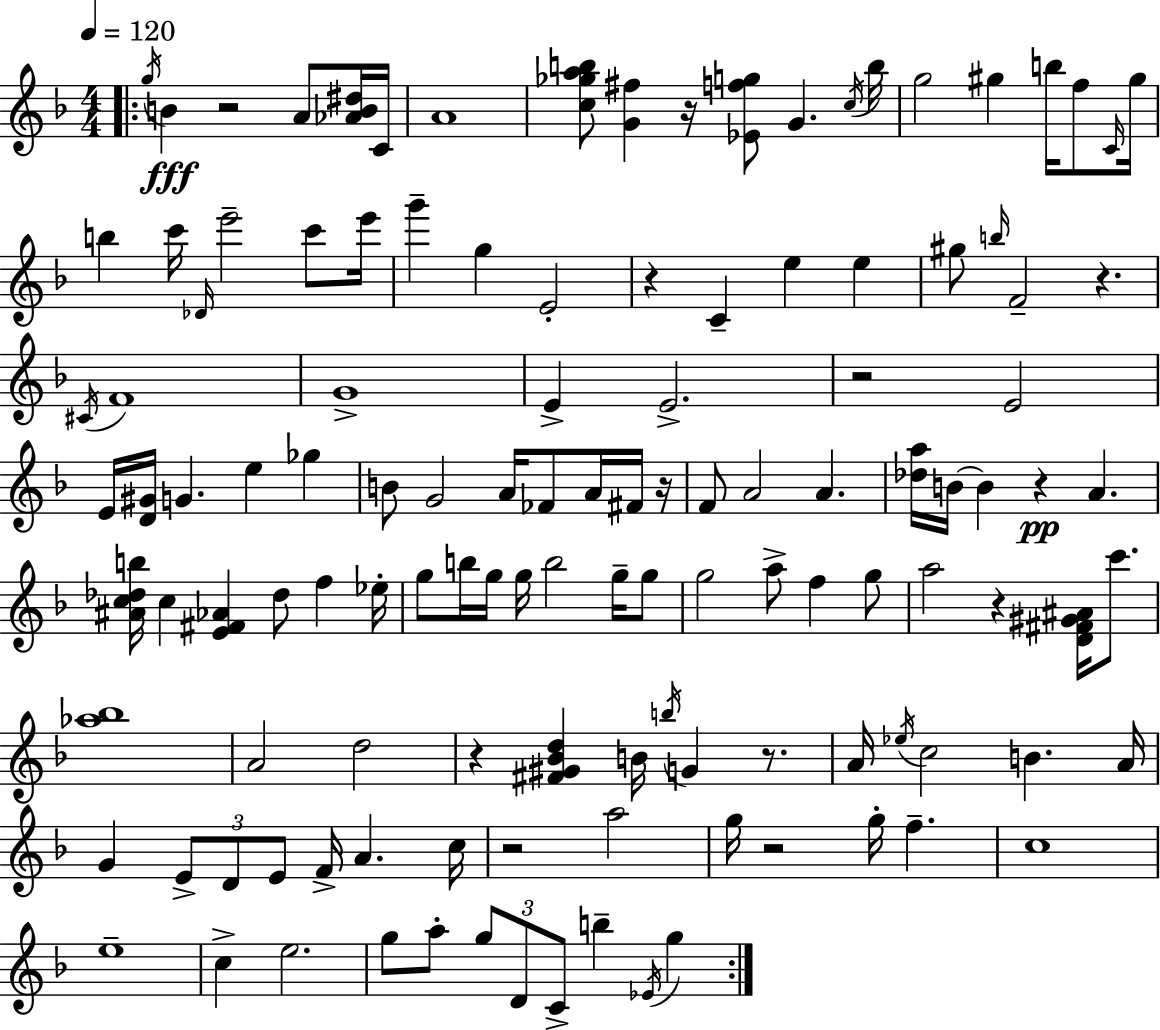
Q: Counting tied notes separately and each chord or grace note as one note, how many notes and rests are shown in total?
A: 124